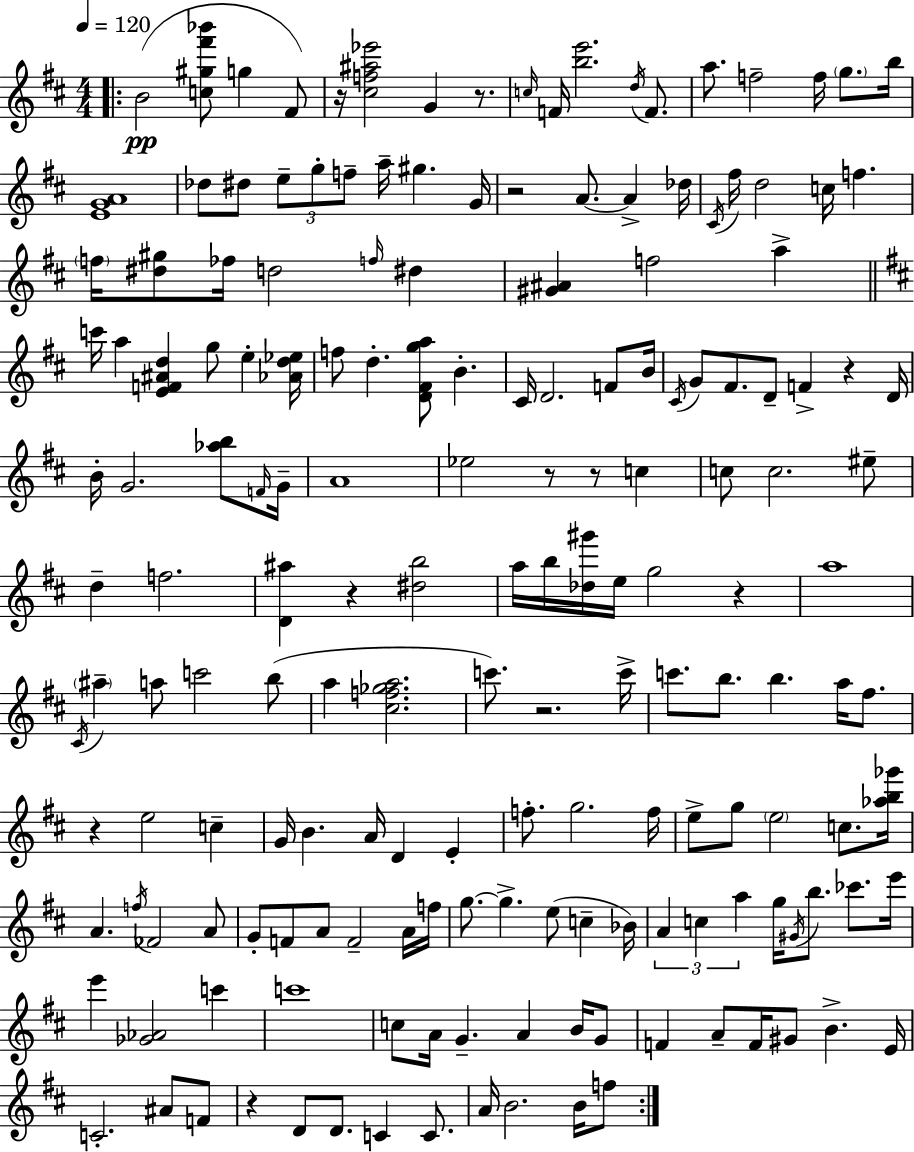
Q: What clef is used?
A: treble